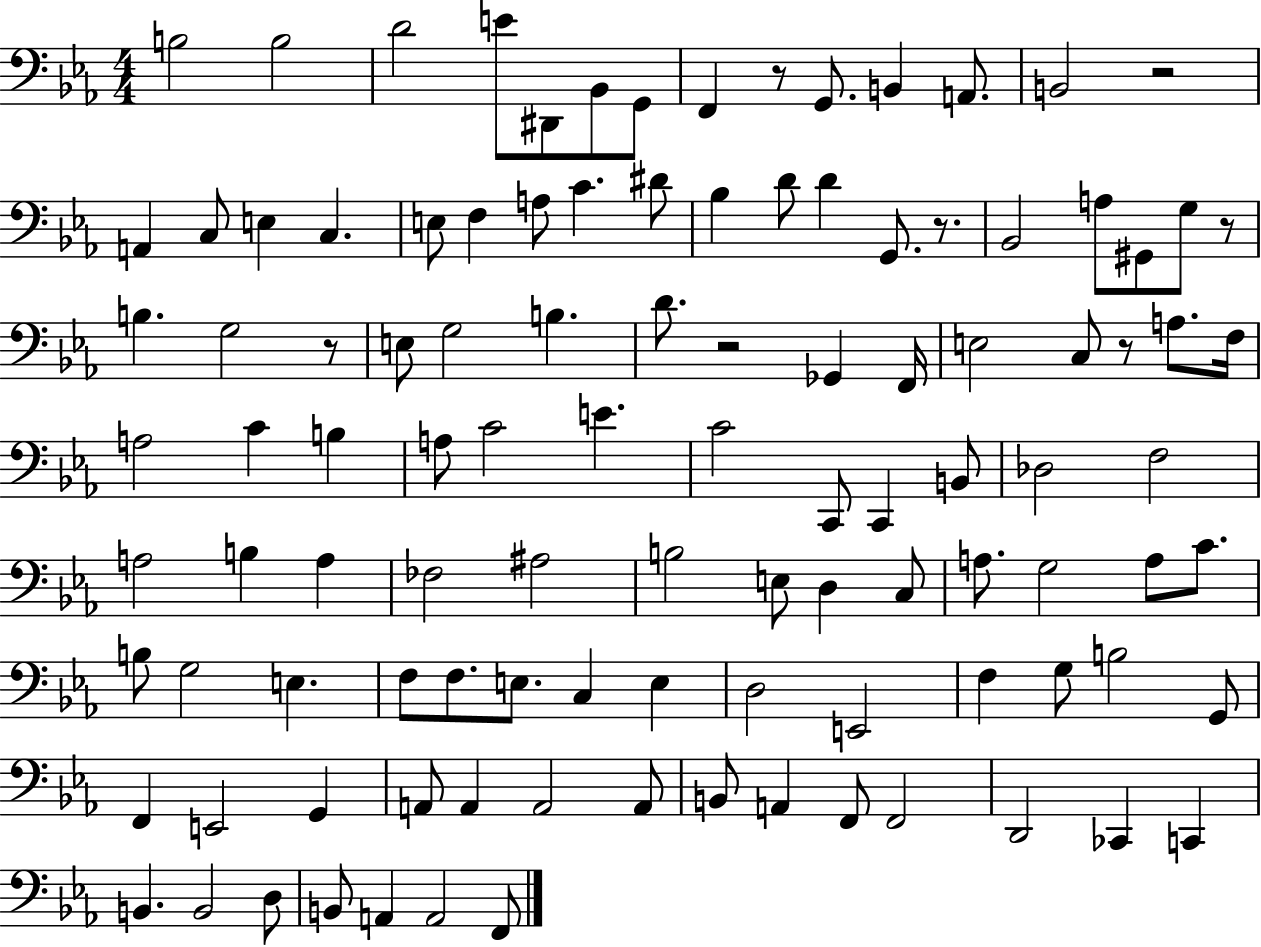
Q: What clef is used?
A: bass